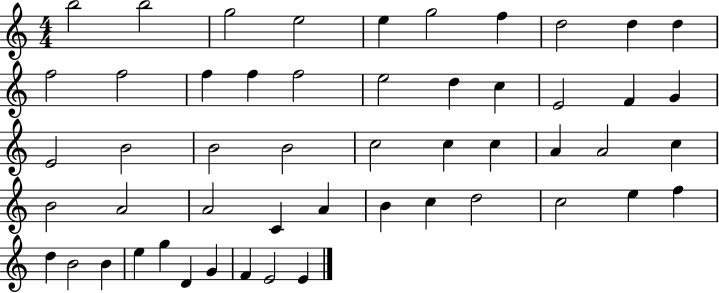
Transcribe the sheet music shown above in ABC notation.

X:1
T:
M:4/4
L:1/8
K:C
b4 b4 | g4 e4 | e2 g4 f2 | d4 d2 d2 |
f4 f4 | f2 f2 f4 | e4 d2 c2 | E4 F2 G2 |
E4 B4 | B4 B4 | c4 c2 c2 | A2 A4 c2 |
B4 A4 | A4 C2 A2 | B2 c2 d4 | c4 e2 f2 |
d2 B4 B2 | e2 g2 D2 G2 | F2 E4 E2 |]